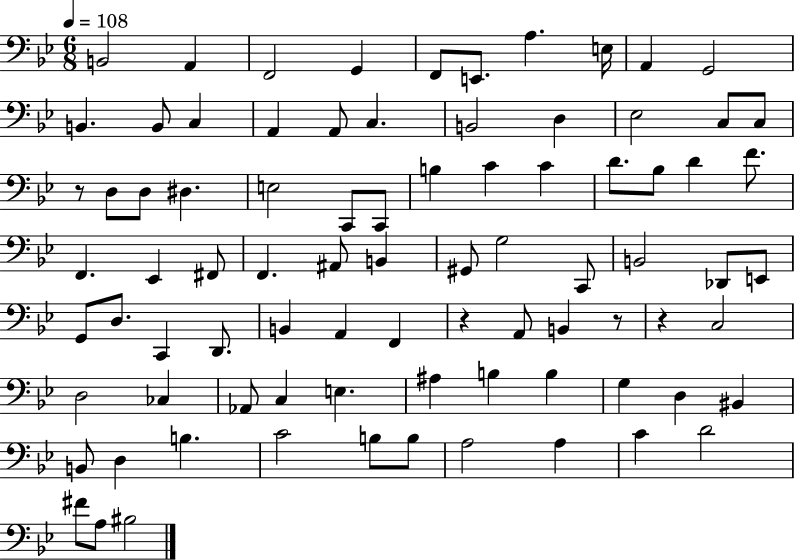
{
  \clef bass
  \numericTimeSignature
  \time 6/8
  \key bes \major
  \tempo 4 = 108
  b,2 a,4 | f,2 g,4 | f,8 e,8. a4. e16 | a,4 g,2 | \break b,4. b,8 c4 | a,4 a,8 c4. | b,2 d4 | ees2 c8 c8 | \break r8 d8 d8 dis4. | e2 c,8 c,8 | b4 c'4 c'4 | d'8. bes8 d'4 f'8. | \break f,4. ees,4 fis,8 | f,4. ais,8 b,4 | gis,8 g2 c,8 | b,2 des,8 e,8 | \break g,8 d8. c,4 d,8. | b,4 a,4 f,4 | r4 a,8 b,4 r8 | r4 c2 | \break d2 ces4 | aes,8 c4 e4. | ais4 b4 b4 | g4 d4 bis,4 | \break b,8 d4 b4. | c'2 b8 b8 | a2 a4 | c'4 d'2 | \break fis'8 a8 bis2 | \bar "|."
}